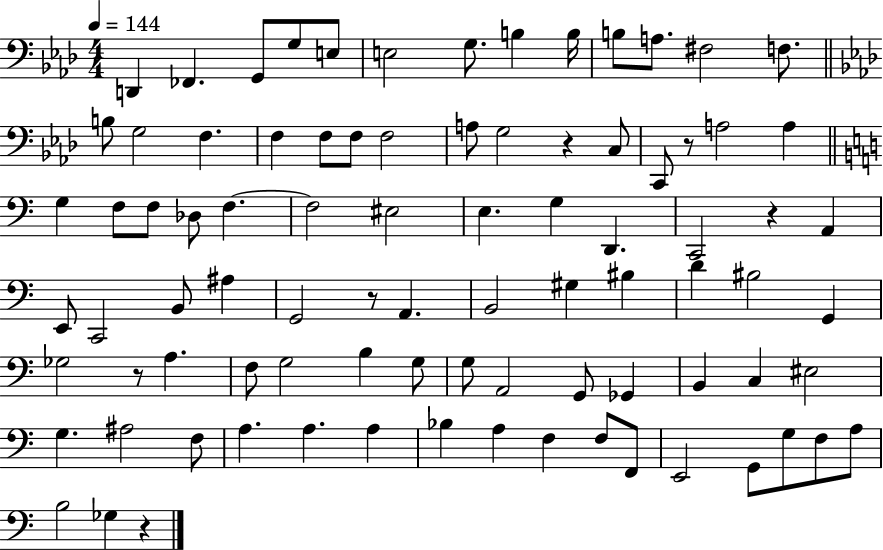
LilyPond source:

{
  \clef bass
  \numericTimeSignature
  \time 4/4
  \key aes \major
  \tempo 4 = 144
  d,4 fes,4. g,8 g8 e8 | e2 g8. b4 b16 | b8 a8. fis2 f8. | \bar "||" \break \key aes \major b8 g2 f4. | f4 f8 f8 f2 | a8 g2 r4 c8 | c,8 r8 a2 a4 | \break \bar "||" \break \key c \major g4 f8 f8 des8 f4.~ | f2 eis2 | e4. g4 d,4. | c,2 r4 a,4 | \break e,8 c,2 b,8 ais4 | g,2 r8 a,4. | b,2 gis4 bis4 | d'4 bis2 g,4 | \break ges2 r8 a4. | f8 g2 b4 g8 | g8 a,2 g,8 ges,4 | b,4 c4 eis2 | \break g4. ais2 f8 | a4. a4. a4 | bes4 a4 f4 f8 f,8 | e,2 g,8 g8 f8 a8 | \break b2 ges4 r4 | \bar "|."
}